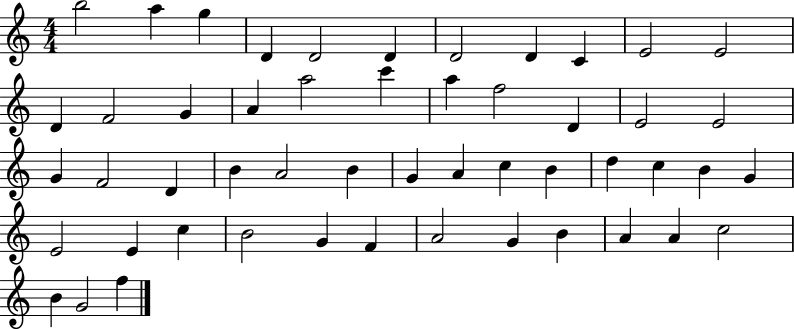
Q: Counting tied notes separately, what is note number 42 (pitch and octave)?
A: F4